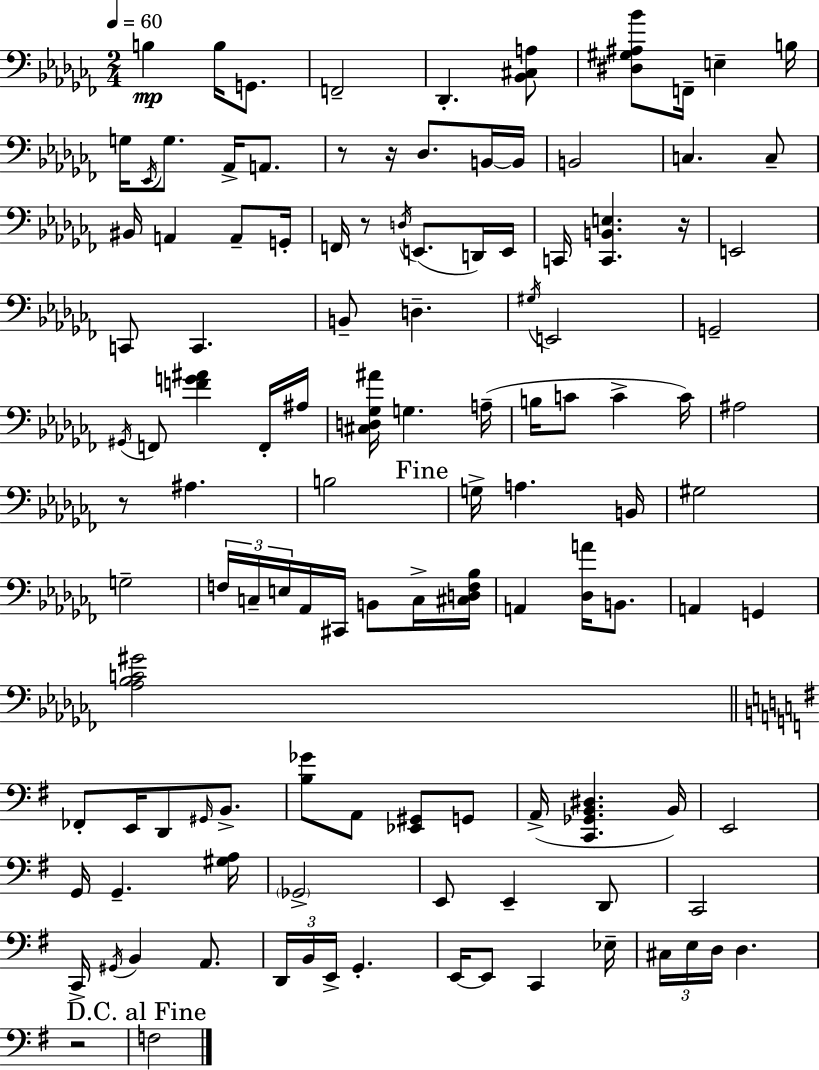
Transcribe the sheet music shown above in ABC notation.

X:1
T:
M:2/4
L:1/8
Q:1/4=60
K:Abm clef=bass
!mp!=B,2 =B,/2 =G,,3/2 | !tenuto!=F,,4 | .D,,3 [B,,^C,=A,] | [^D,^G,^A,B] !tenuto!=F,,/2 !tenuto!=E,2 =B,/2 |
=G,/2 {/E,,/2} =G,3/2 !accent!A,,/2 =A,,3/2 | z z/2 D,3/2 =B,,/2- =B,,/2 | =B,,4 | =C,3 !tenuto!=C, |
^B,,/2 =A,,2 !tenuto!=A,, .=G,,/2 | =F,,/2 z {/=D,/2} (=E,,3/2 =D,,/2) =E,,/2 | =C,,/2 [=C,,=B,,=E,]3 z/2 | =E,,4 |
=C,, =C,,3 | !tenuto!=B,, !tenuto!=D,3 | {/^G,/2} =E,,4 | !tenuto!=G,,4 |
{/^G,,/2} =F,, [=F=G^A]2 .=F,,/2 ^A,/2 | [^C,=D,G,^A]/2 =G,3 (!tenuto!=A,/2 | =B,/2 =C !accent!=C2 =C/2) | ^A,4 |
z ^A,3 | =B,4 "^Fine"| !accent!=G,/2 =A,3 =B,,/2 | ^G,4 |
!tenuto!=G,4 | (3=F,/2 !tenuto!=C,/2 =E,/2 A,,/2 ^C,,/2 =B,, !accent!=C,/2 [^C,=D,=F,_B,]/2 | =A,,2 [D,=A]/2 =B,,3/2 | =A,,2 =G,,2 |
[A,B,=C^G]4 ||
K:G clef=bass
._F,, E,,/2 D,, {^G,,/2} !accent!B,,3/2 | [B,_G] A,, [_E,,^G,,] =G,, | (!accent!A,,/2 [C,,_G,,B,,^D,]3 B,,/2) | E,,4 |
G,,/2 !tenuto!G,,3 [^G,A,]/2 | !accent!_G,,4 | E,, !tenuto!E,,2 D,, | C,,4 |
!accent!C,,/2 {/^G,,/2} B,,2 A,,3/2 | (3D,,/2 B,,/2 !accent!E,,/2 .G,,3 | E,,/2- E,, C,,2 !tenuto!_E,/2 | (3^C,/2 E,/2 D,/2 D,3 |
z4 | =F,4 "^D.C. al Fine"|]